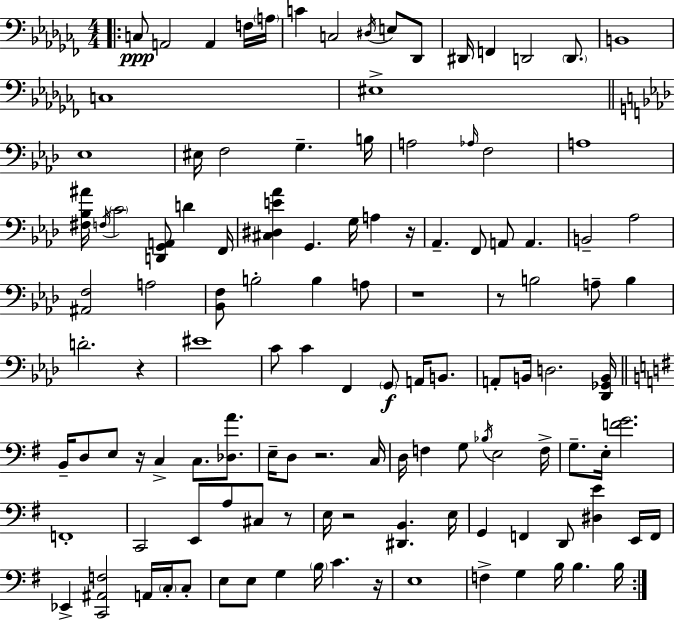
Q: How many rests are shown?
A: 9